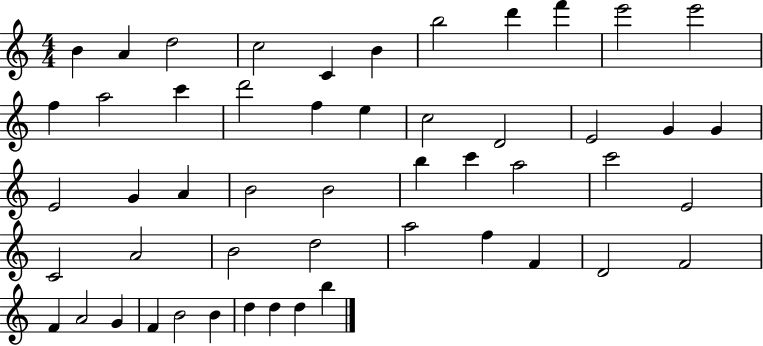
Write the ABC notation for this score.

X:1
T:
M:4/4
L:1/8
K:C
B2 A2 d4 | c4 C2 B2 | b4 d'2 f'2 | e'4 e'4 |
f2 a4 c'2 | d'4 f2 e2 | c4 D4 | E4 G2 G2 |
E4 G2 A2 | B4 B4 | b2 c'2 a4 | c'4 E4 |
C4 A4 | B4 d4 | a4 f2 F2 | D4 F4 |
F2 A4 G2 | F2 B4 B2 | d2 d2 d2 b2 |]